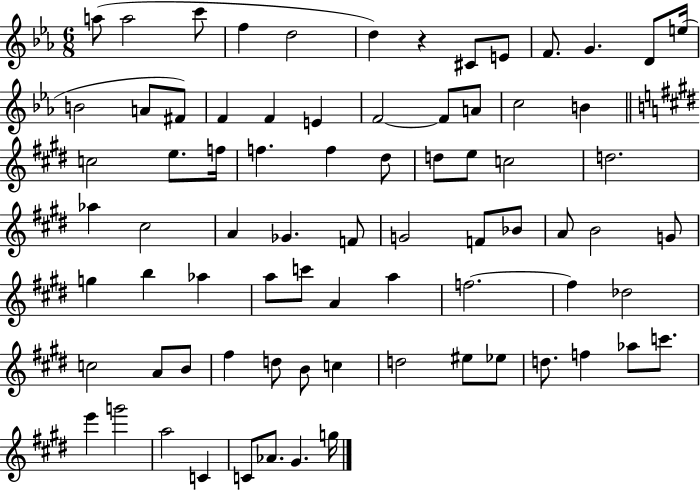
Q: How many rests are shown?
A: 1